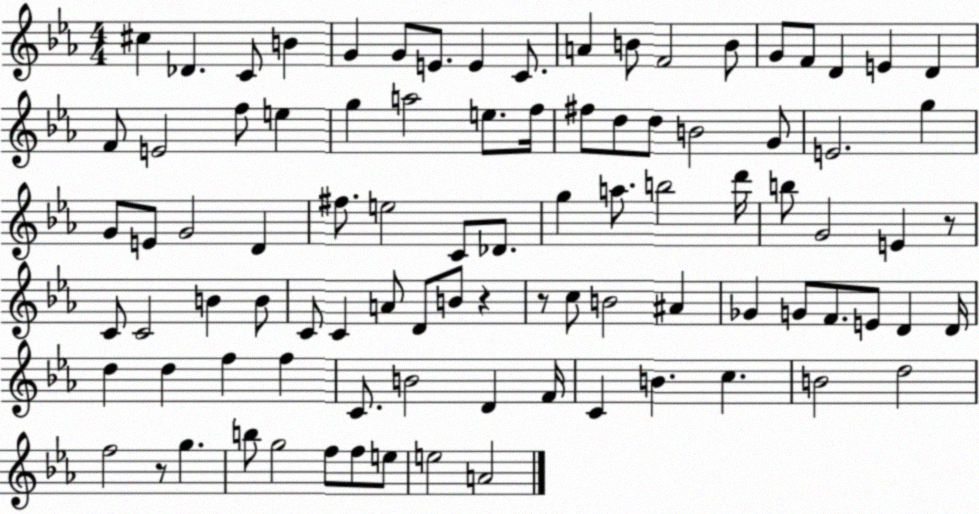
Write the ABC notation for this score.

X:1
T:
M:4/4
L:1/8
K:Eb
^c2 _D3 =C =B2 | G2 G =E3/2 =E2 C3/2 | =A2 =B F4 =B | G F D2 =E2 D2 |
F =E4 f =e2 | g2 =a4 =e3/2 f/2 | ^f d d =B4 G | =E6 g2 |
G =E G4 D2 | ^f3/2 =e4 C _D3/2 | g2 =a3/2 =b4 d'/2 | =b G4 =E2 z |
C C4 =B2 =B | C C2 =A D =B z2 | z c =B4 ^A2 | _G2 =G F3/2 =E D2 D/2 |
d2 d2 f2 f2 | C3/2 =B4 D2 F/2 | C2 =B3 c3 | =B4 d4 |
f4 z g3 | =b g4 f f =e | =e4 =A4 |]